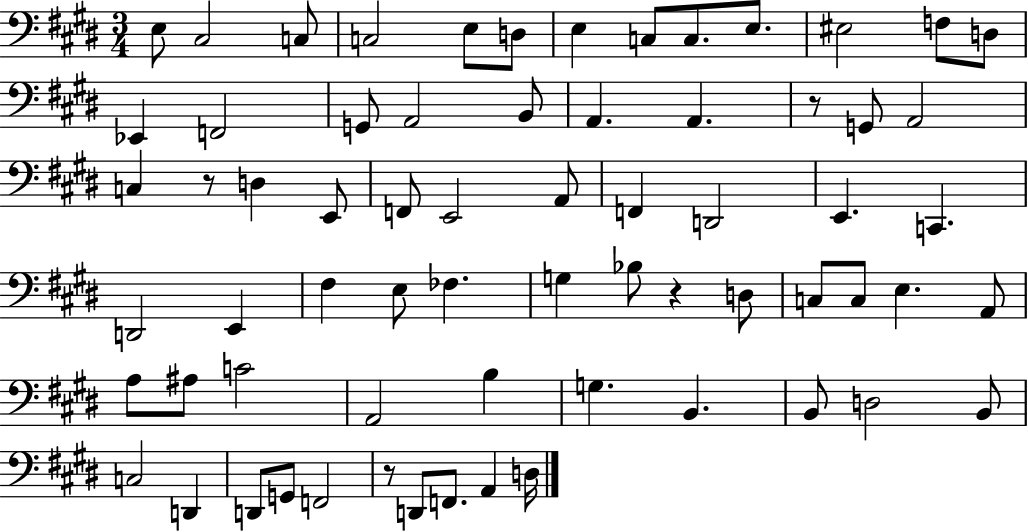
X:1
T:
M:3/4
L:1/8
K:E clef=bass
E, C,4 =C, | =C,4 E, =D, | E,2 =C, =C,3/2 E,3/2 | ^E,4 =F, =D, |
_E,,2 =F,,4 | =G,, A,,4 B,, | A,,3 A,,3 | z =G,, A,,4 |
=C,2 z =D,2 E,, | =F,, E,,4 A,, | =F,,2 =D,,4 | E,,3 =C,,3 |
=D,,4 E,,2 | F,2 E, _F,3 | =G,2 _B, z2 =D, | =C, =C, E,3 A,, |
A, ^A, =C4 | A,,4 B,2 | =G,3 B,,3 | B,, =D,4 B,, |
=C,4 =D,,2 | =D,, =G,, =F,,4 | z =D,, =F,,3/2 A,,2 =D,/2 |]